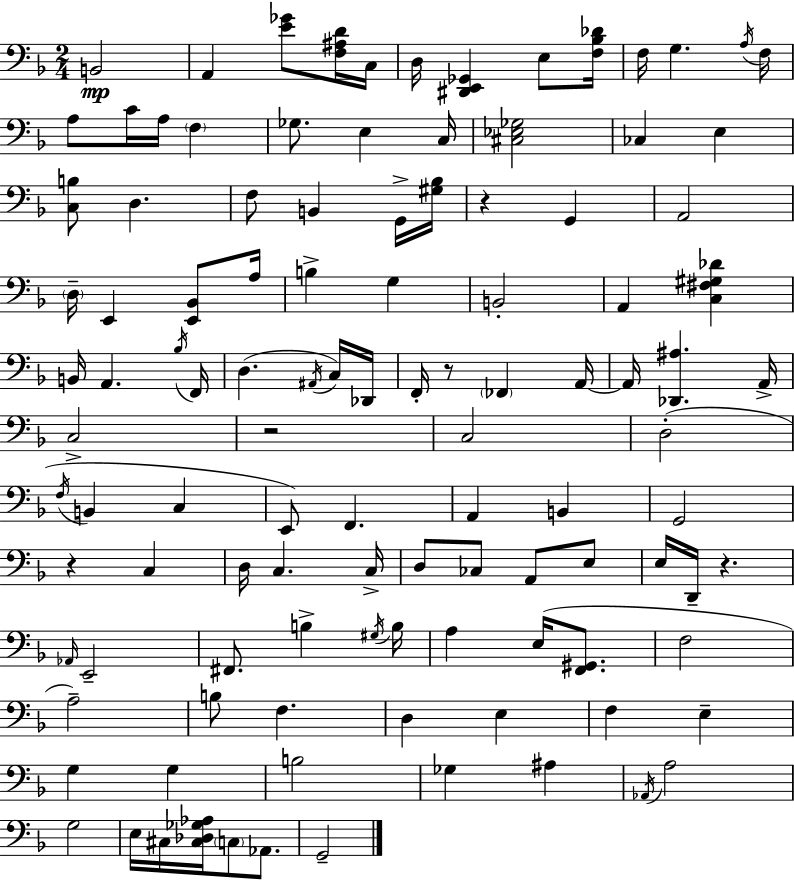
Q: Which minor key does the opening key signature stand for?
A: D minor